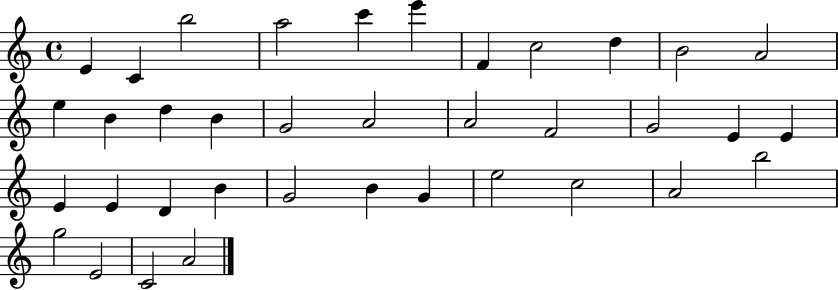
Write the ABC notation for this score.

X:1
T:
M:C
L:1/8
K:C
E2 C2 b4 | a4 c'2 e'2 | F2 c4 d2 | B4 A4 |
e2 B2 d2 B2 | G4 A4 | A4 F4 | G4 E2 E2 |
E2 E2 D2 B2 | G4 B2 G2 | e4 c4 | A4 b4 |
g4 E4 | C4 A4 |]